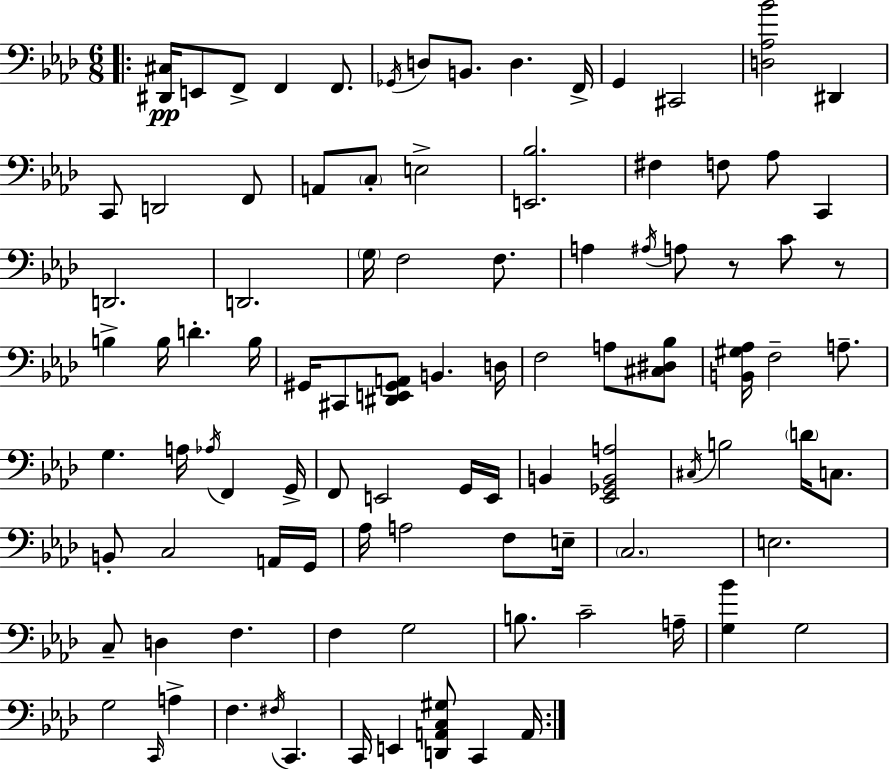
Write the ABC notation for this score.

X:1
T:
M:6/8
L:1/8
K:Fm clef=bass
|: !pp![^D,,^C,]/2 =E,, !accent!F,, F,,2 F,,3/2 | {/_G,,/2} =D, =B,,3/2 =D,3 !accent!F,,/2 | G,,2 ^C,,4 | [=D,A,B]4 ^D,,2 |
C,, =D,,4 F,, | =A,, .C, !accent!=E,4 | [=E,,B,]6 | ^F,2 =F, A, C,,2 |
=D,,6 | =D,,6 | G,/2 F,4 F,3/2 | =A,2 {/^A,/2} =A, z C z |
!accent!=B,2 =B,/2 .=D3 =B,/2 | ^G,,/2 ^C,, [^D,,=E,,^G,,=A,,] =B,,3 =D,/2 | F,4 =A, [^C,^D,B,] | [=B,,^G,A,]/2 !tenuto!F,4 !tenuto!=A,3/2 |
G,3 =A,/2 {/_A,/2} F,,2 !accent!G,,/2 | F,, =E,,4 G,,/2 =E,,/2 | =B,,2 [E,,_G,,=B,,=A,]4 | {/^C,/2} =B,4 =D/2 =C,3/2 |
.=B,, C,4 =A,,/2 G,,/2 | A,/2 =A,4 F, !tenuto!=E,/2 | C,6 | =E,6 |
!tenuto!C, =D,2 F,3 | F,2 G,4 | =B,3/2 !tenuto!C4 !tenuto!=A,/2 | [G,B]2 G,4 |
G,4 {C,,/2} !accent!=A,2 | F,3 {/^F,/2} C,,3 | C,,/2 =E,,2 [=D,,=A,,C,^G,] C,,2 =A,,/2 :|